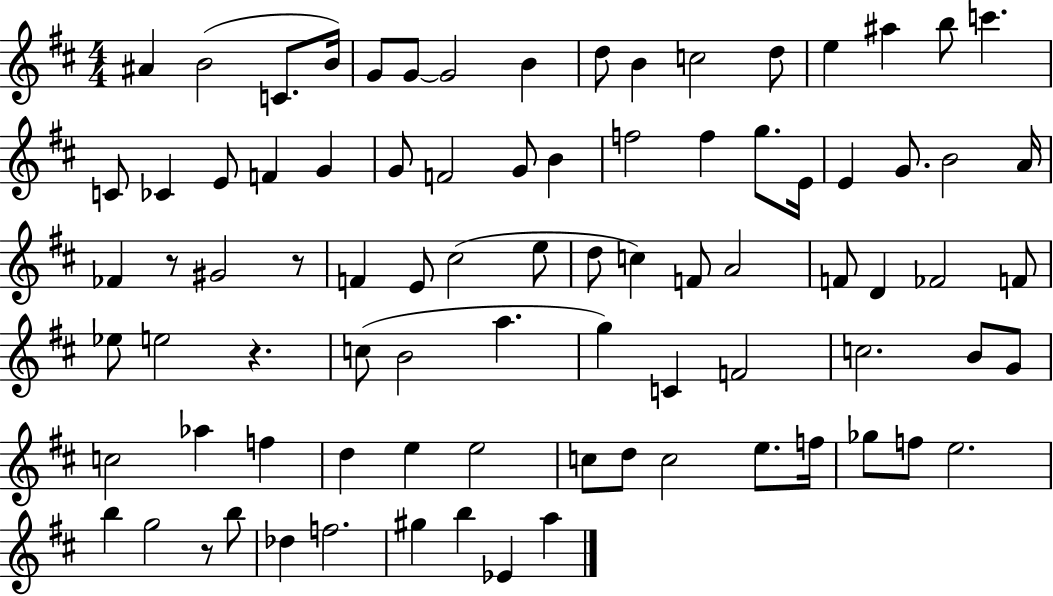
{
  \clef treble
  \numericTimeSignature
  \time 4/4
  \key d \major
  ais'4 b'2( c'8. b'16) | g'8 g'8~ g'2 b'4 | d''8 b'4 c''2 d''8 | e''4 ais''4 b''8 c'''4. | \break c'8 ces'4 e'8 f'4 g'4 | g'8 f'2 g'8 b'4 | f''2 f''4 g''8. e'16 | e'4 g'8. b'2 a'16 | \break fes'4 r8 gis'2 r8 | f'4 e'8 cis''2( e''8 | d''8 c''4) f'8 a'2 | f'8 d'4 fes'2 f'8 | \break ees''8 e''2 r4. | c''8( b'2 a''4. | g''4) c'4 f'2 | c''2. b'8 g'8 | \break c''2 aes''4 f''4 | d''4 e''4 e''2 | c''8 d''8 c''2 e''8. f''16 | ges''8 f''8 e''2. | \break b''4 g''2 r8 b''8 | des''4 f''2. | gis''4 b''4 ees'4 a''4 | \bar "|."
}